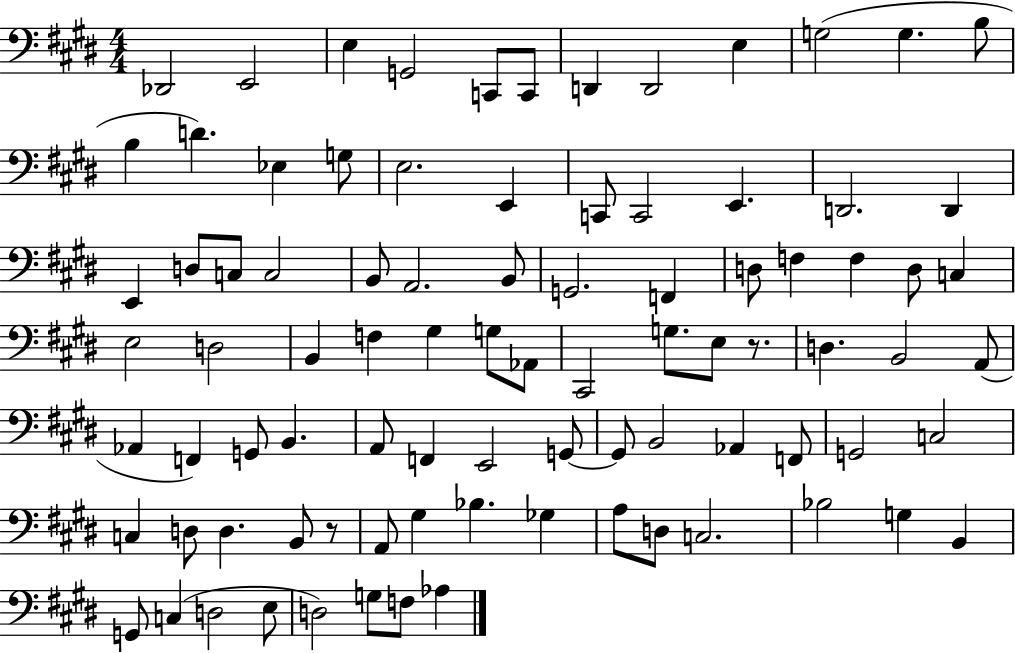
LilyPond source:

{
  \clef bass
  \numericTimeSignature
  \time 4/4
  \key e \major
  des,2 e,2 | e4 g,2 c,8 c,8 | d,4 d,2 e4 | g2( g4. b8 | \break b4 d'4.) ees4 g8 | e2. e,4 | c,8 c,2 e,4. | d,2. d,4 | \break e,4 d8 c8 c2 | b,8 a,2. b,8 | g,2. f,4 | d8 f4 f4 d8 c4 | \break e2 d2 | b,4 f4 gis4 g8 aes,8 | cis,2 g8. e8 r8. | d4. b,2 a,8( | \break aes,4 f,4) g,8 b,4. | a,8 f,4 e,2 g,8~ | g,8 b,2 aes,4 f,8 | g,2 c2 | \break c4 d8 d4. b,8 r8 | a,8 gis4 bes4. ges4 | a8 d8 c2. | bes2 g4 b,4 | \break g,8 c4( d2 e8 | d2) g8 f8 aes4 | \bar "|."
}